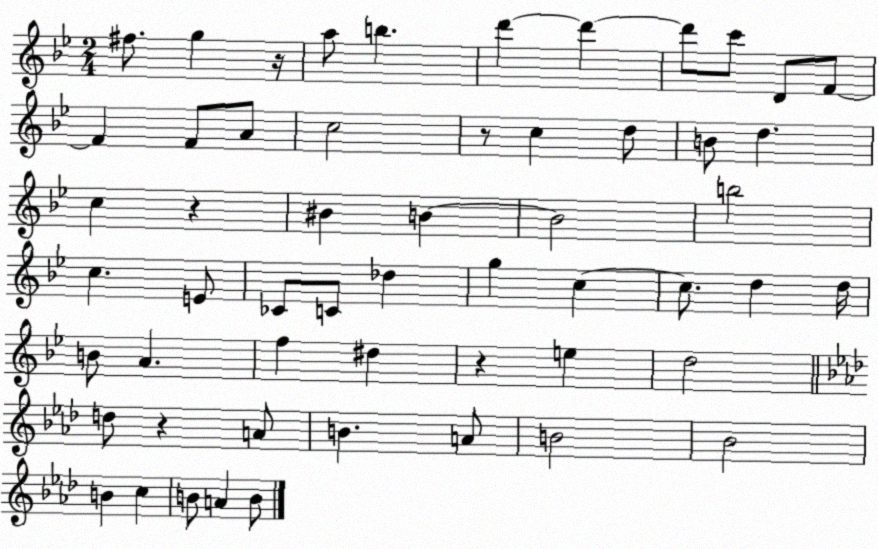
X:1
T:
M:2/4
L:1/8
K:Bb
^f3/2 g2 z/2 | a =b3 | d'2- d'2- | d' c' D F- |
F2 F A | c4 | z c2 d | =B d3 |
c2 z2 | ^B2 =B2- | =B4 | =b4 |
c3 =E | _C =C _d2 | g2 c2- | c3/2 d2 d/2 |
=B A3 | f2 ^d2 | z2 =e2 | d4 ||
K:Ab
=d z2 =A | =B3 =A | =B4 | B4 |
=B2 c2 | =B =A2 =B |]